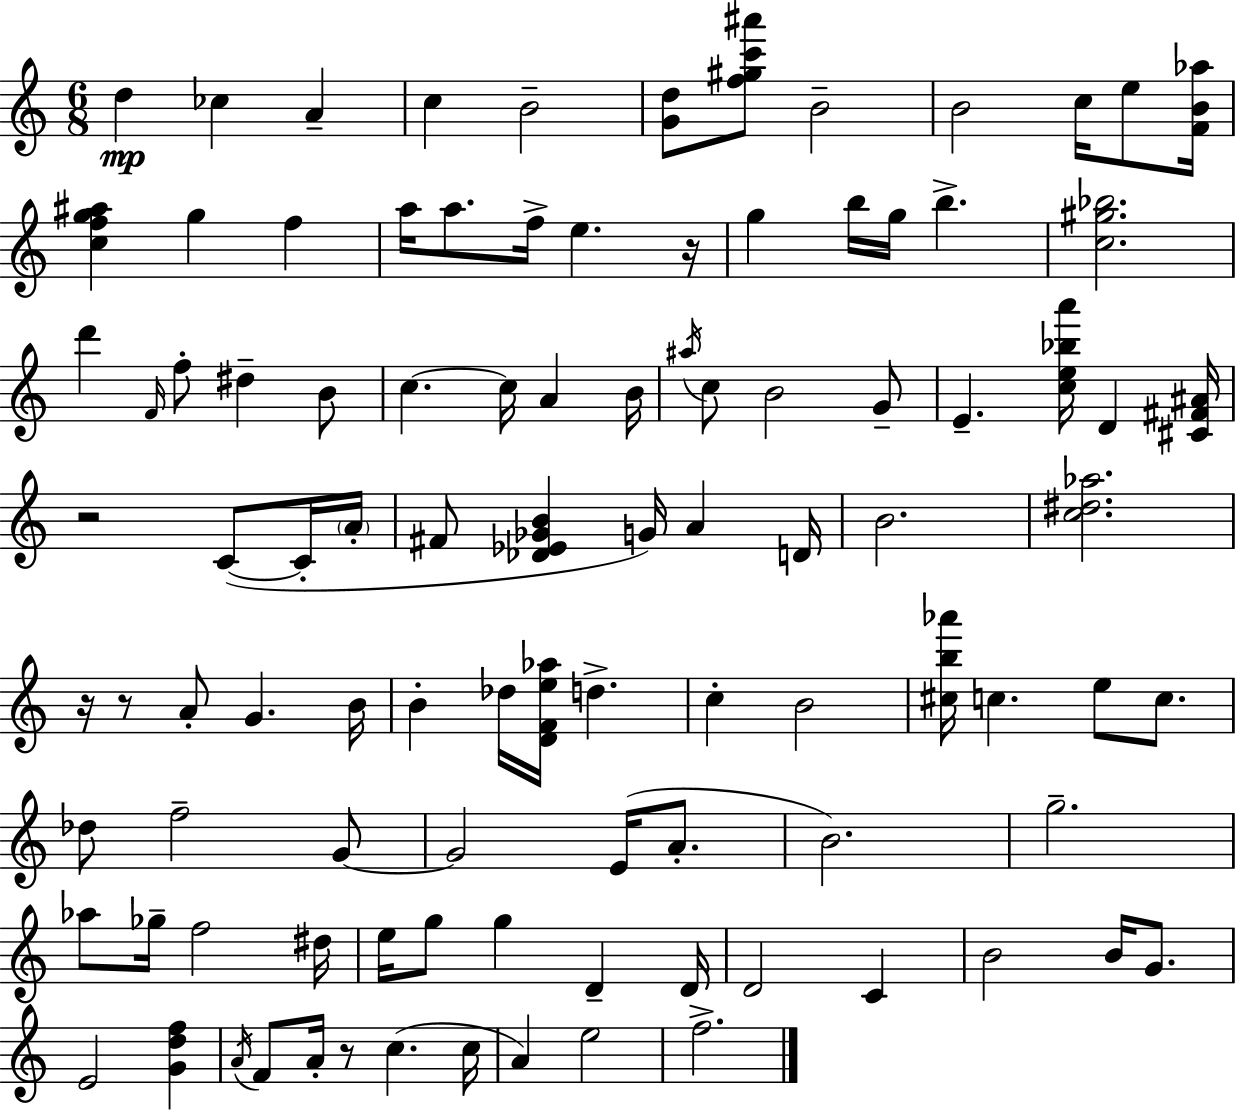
{
  \clef treble
  \numericTimeSignature
  \time 6/8
  \key c \major
  d''4\mp ces''4 a'4-- | c''4 b'2-- | <g' d''>8 <f'' gis'' c''' ais'''>8 b'2-- | b'2 c''16 e''8 <f' b' aes''>16 | \break <c'' f'' g'' ais''>4 g''4 f''4 | a''16 a''8. f''16-> e''4. r16 | g''4 b''16 g''16 b''4.-> | <c'' gis'' bes''>2. | \break d'''4 \grace { f'16 } f''8-. dis''4-- b'8 | c''4.~ c''16 a'4 b'16 | \acciaccatura { ais''16 } c''8 b'2 g'8-- | e'4.-- <c'' e'' bes'' a'''>16 d'4 <cis' fis' ais'>16 | \break r2 c'8~( c'16-. \parenthesize a'16-. | fis'8 <des' ees' ges' b'>4 g'16) a'4 d'16 | b'2. | <c'' dis'' aes''>2. | \break r16 r8 a'8-. g'4. b'16 | b'4-. des''16 <d' f' e'' aes''>16 d''4.-> | c''4-. b'2 | <cis'' b'' aes'''>16 c''4. e''8 c''8. | \break des''8 f''2-- g'8~ | g'2 e'16( a'8.-. | b'2.) | g''2.-- | \break aes''8 ges''16-- f''2 dis''16 | e''16 g''8 g''4 d'4-- d'16 | d'2 c'4 | b'2 b'16 g'8. | \break e'2 <g' d'' f''>4 | \acciaccatura { a'16 } f'8 a'16-. r8 c''4.( c''16 | a'4) e''2 | f''2.-> | \break \bar "|."
}